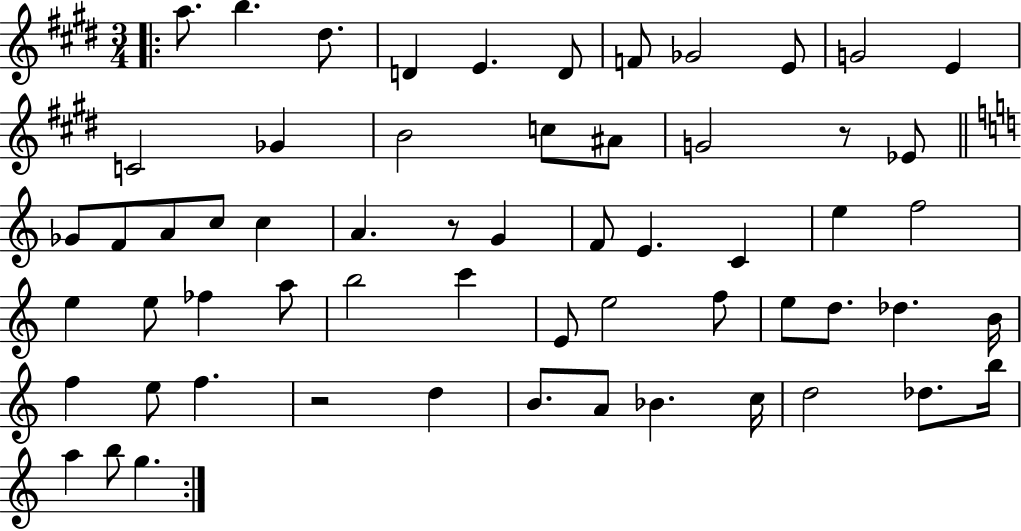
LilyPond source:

{
  \clef treble
  \numericTimeSignature
  \time 3/4
  \key e \major
  \repeat volta 2 { \bar ".|:" a''8. b''4. dis''8. | d'4 e'4. d'8 | f'8 ges'2 e'8 | g'2 e'4 | \break c'2 ges'4 | b'2 c''8 ais'8 | g'2 r8 ees'8 | \bar "||" \break \key c \major ges'8 f'8 a'8 c''8 c''4 | a'4. r8 g'4 | f'8 e'4. c'4 | e''4 f''2 | \break e''4 e''8 fes''4 a''8 | b''2 c'''4 | e'8 e''2 f''8 | e''8 d''8. des''4. b'16 | \break f''4 e''8 f''4. | r2 d''4 | b'8. a'8 bes'4. c''16 | d''2 des''8. b''16 | \break a''4 b''8 g''4. | }
}